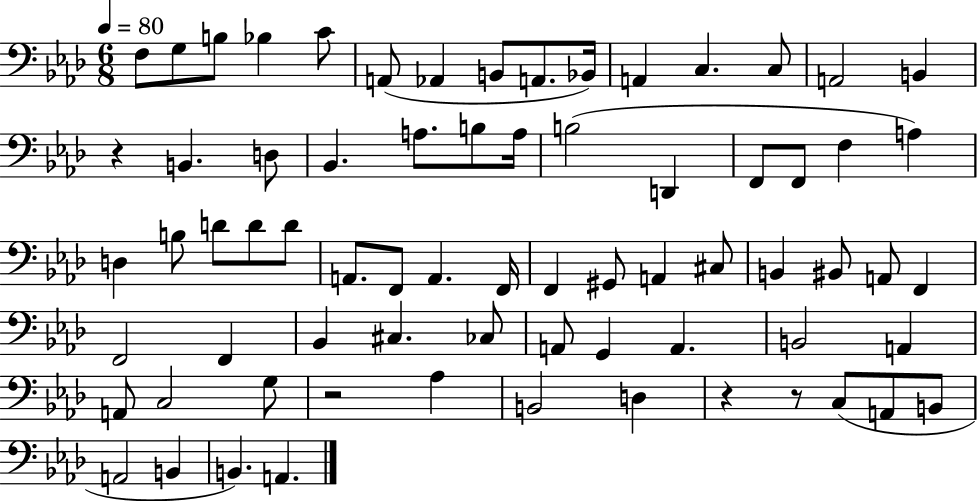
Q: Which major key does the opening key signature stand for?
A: Ab major